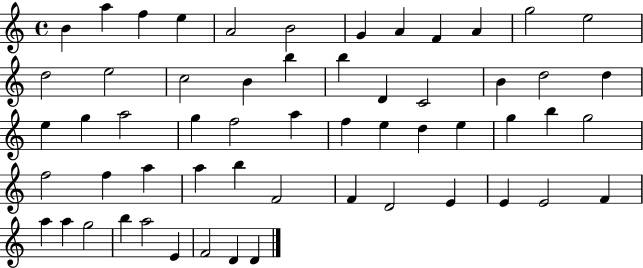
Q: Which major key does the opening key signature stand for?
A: C major